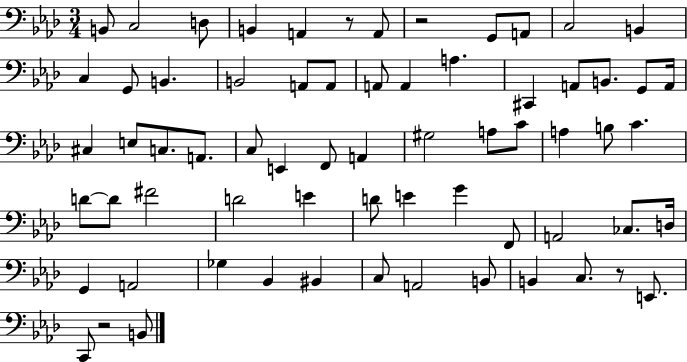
{
  \clef bass
  \numericTimeSignature
  \time 3/4
  \key aes \major
  b,8 c2 d8 | b,4 a,4 r8 a,8 | r2 g,8 a,8 | c2 b,4 | \break c4 g,8 b,4. | b,2 a,8 a,8 | a,8 a,4 a4. | cis,4 a,8 b,8. g,8 a,16 | \break cis4 e8 c8. a,8. | c8 e,4 f,8 a,4 | gis2 a8 c'8 | a4 b8 c'4. | \break d'8~ d'8 fis'2 | d'2 e'4 | d'8 e'4 g'4 f,8 | a,2 ces8. d16 | \break g,4 a,2 | ges4 bes,4 bis,4 | c8 a,2 b,8 | b,4 c8. r8 e,8. | \break c,8 r2 b,8 | \bar "|."
}